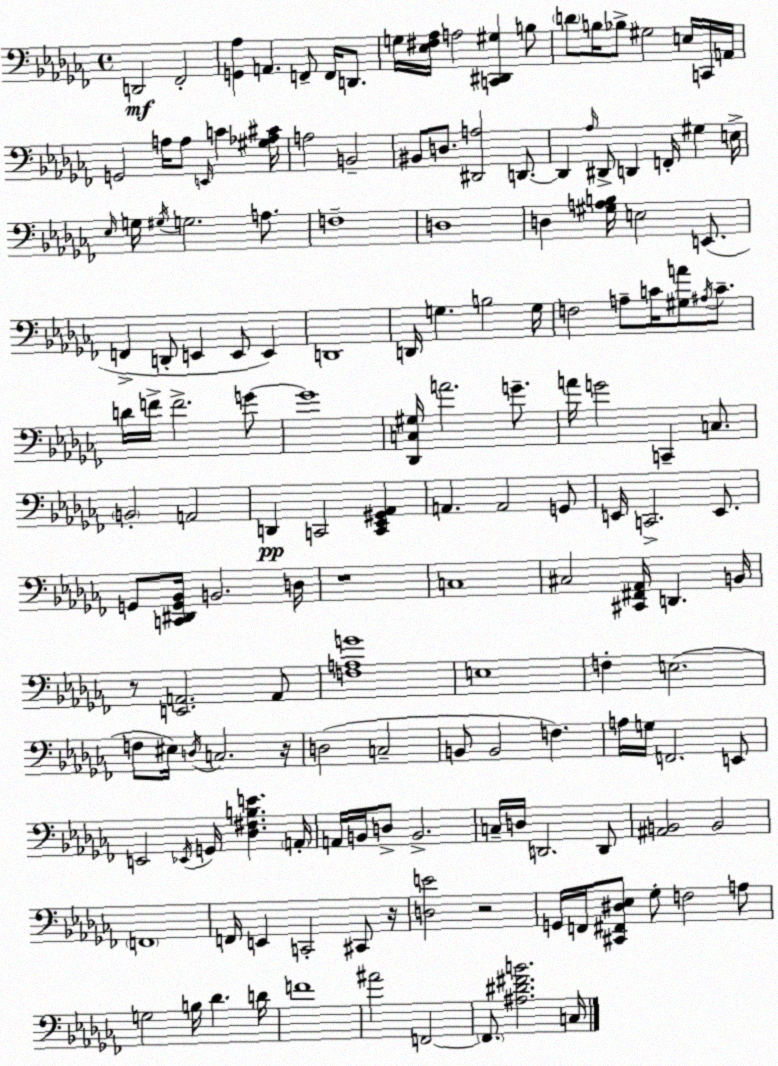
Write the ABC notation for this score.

X:1
T:
M:C
L:1/8
K:Abm clef=bass
!mf!=D,,4 .F,,4 | [=G,,A,]2 =A,,3 !tenuto!=F,, =F,,/2 =D,,3/2 | =G,/2 [E,^F,A,]/2 =A,4 [=C,,^D,,^G,]2 =B, | =D =B,/2 !accent!_B, ^G,4 =E,/2 =C,,/2 =A,,/2 |
=G,,4 =A,/2 =A, {=E,,/2} =C2 [^G,_A,^C]/2 | =A,4 !tenuto!=B,,4 | ^B,, =D,3/2 [^D,,=A,]4 =D,,3/2- | =D,,2 {A,/2} !accent!^D,, =D,,2 .=F,,/2 ^G,2 !accent!=E,/2 |
{E,/2} =G,/2 {/^G,/2} =G,6 =A,3/2 | !tenuto!=F,8 | =D,8 | =D,2 [^G,=A,=B,]/2 =E,4 (=E,,3/2 |
!accent!=F,,2 .=D,, =E,,2 =E,, =E,,2) | =D,,8 | =D,,/2 =G,3 =B,4 =G,/2 | =F,4 !tenuto!=A, =C/2 [^G,=A] {/^A,/2} !tenuto!=C3/2 |
=D/2 !accent!=F/2 !accent!=F6 =G- | =G8 | [D,,=C,^G,]/2 =A6 !tenuto!=G3/2 | =A/2 =G4 !tenuto!=C,,2 =C,3/2 |
.=B,,4 =A,,4 | !pp!=D,,2 =C,,4 [=C,,E,,^G,,A,,]2 | =A,,3 =A,,4 =G,, | =E,,/2 !accent!=C,,6 =E,,3/2 |
=G,, [=C,,^D,,=G,,B,,]/2 =B,,6 =D,/2 | z8 | =C,8 | ^C,4 [^C,,^F,,A,,]/2 =D,,3 =B,,/2 |
z [=E,,=A,,]6 =A,, | [=F,=A,=G]8 | =E,8 | .=F,2 (=E,6 |
=F, ^E,/2) {/=D,/2} =C,6 z/2 | (=D,4 !tenuto!=C,4 | =B,, =B,,4 =F,3) | =A,/2 =G,/2 =F,,6 =E,, |
=E,,4 {/_E,,/2} =G,,/2 [D,^F,=B,=E]3 .=A,,/2 | =A,,/2 =B,,/2 !accent!=D, !accent!=B,,6 | !tenuto!=C,/2 =D,/2 =D,,6 =D,, | [^A,,=B,,]4 =B,,4 |
=F,,8 | =F,,/2 =E,,2 .=C,,4 ^C,, z/2 | [=D,=E]4 z4 | =G,,/2 =F,,/2 [^C,,^F,,^D,E,] ._G, =F,4 =A, |
=G,4 =B,/2 D3 =D/2 | =F8 | ^A4 =F,,4- | =F,,3/2 [^A,^D^F=B]6 =C,/2 |]